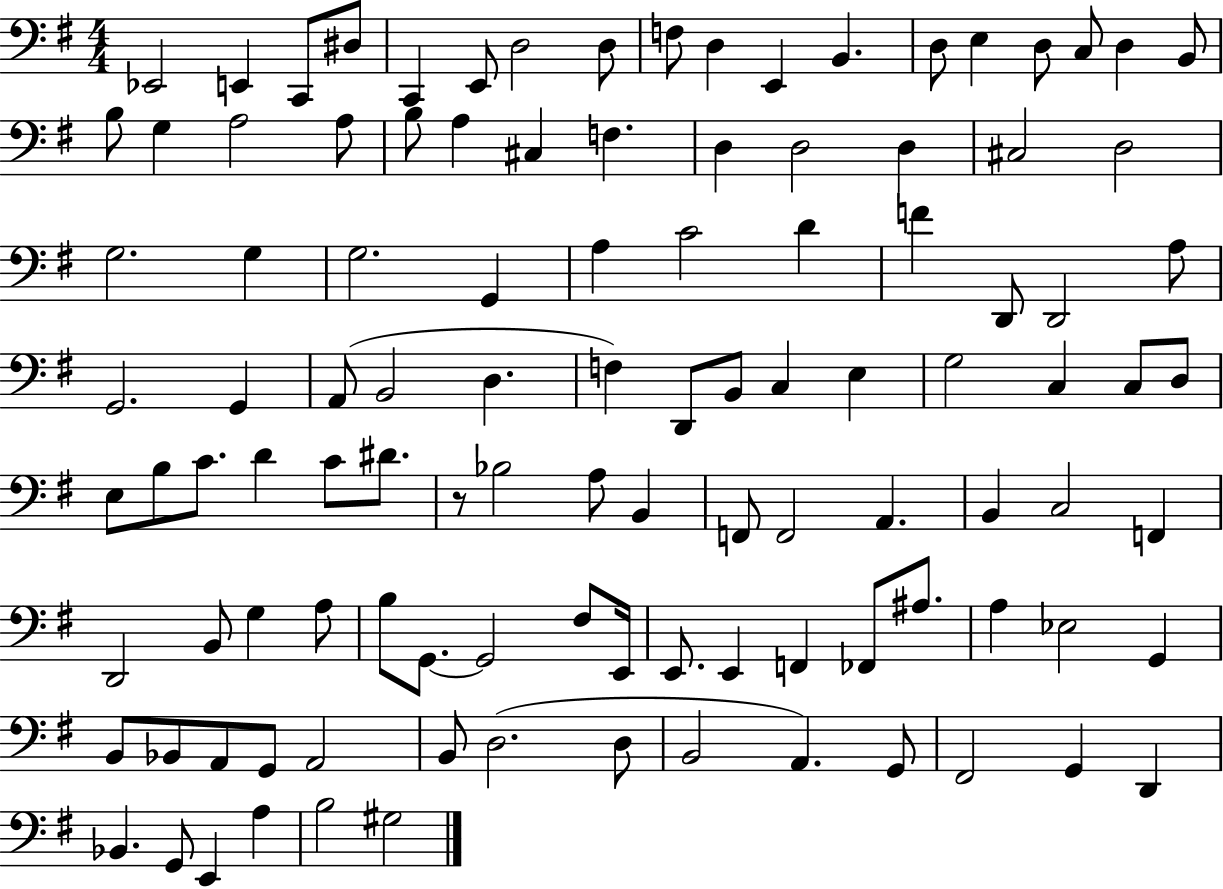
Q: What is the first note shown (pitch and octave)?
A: Eb2